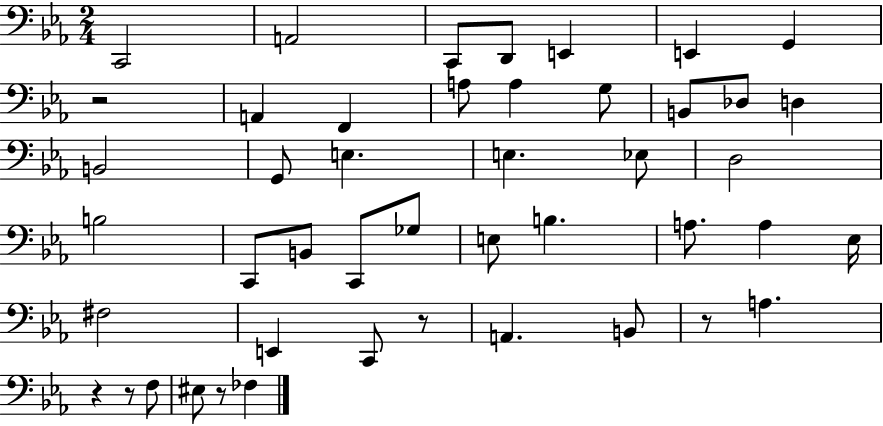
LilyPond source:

{
  \clef bass
  \numericTimeSignature
  \time 2/4
  \key ees \major
  c,2 | a,2 | c,8 d,8 e,4 | e,4 g,4 | \break r2 | a,4 f,4 | a8 a4 g8 | b,8 des8 d4 | \break b,2 | g,8 e4. | e4. ees8 | d2 | \break b2 | c,8 b,8 c,8 ges8 | e8 b4. | a8. a4 ees16 | \break fis2 | e,4 c,8 r8 | a,4. b,8 | r8 a4. | \break r4 r8 f8 | eis8 r8 fes4 | \bar "|."
}